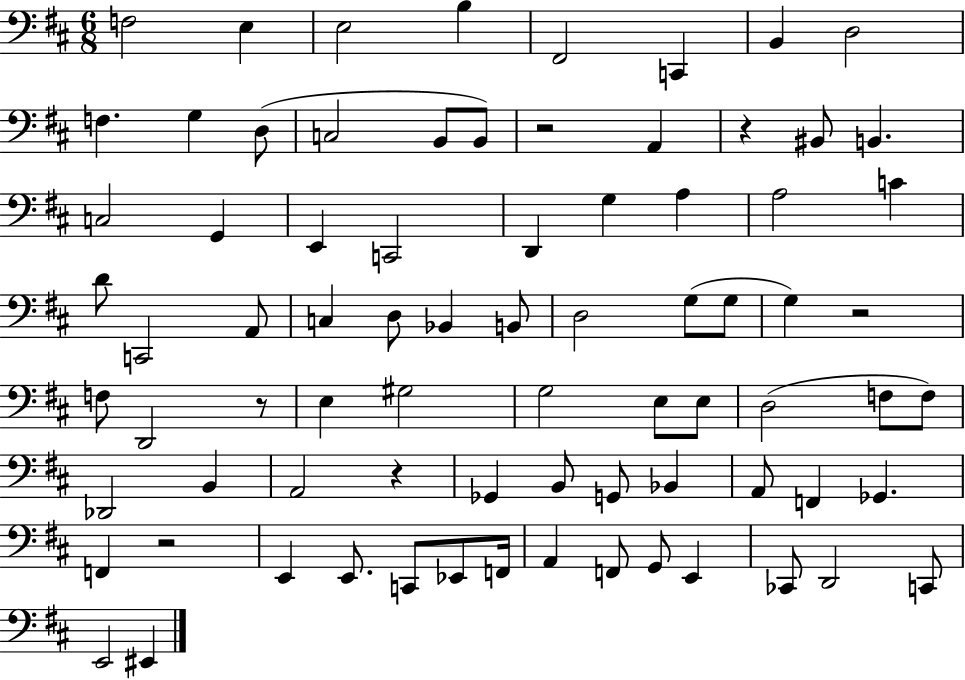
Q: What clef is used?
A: bass